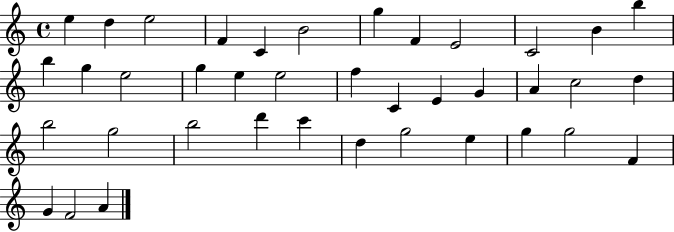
E5/q D5/q E5/h F4/q C4/q B4/h G5/q F4/q E4/h C4/h B4/q B5/q B5/q G5/q E5/h G5/q E5/q E5/h F5/q C4/q E4/q G4/q A4/q C5/h D5/q B5/h G5/h B5/h D6/q C6/q D5/q G5/h E5/q G5/q G5/h F4/q G4/q F4/h A4/q